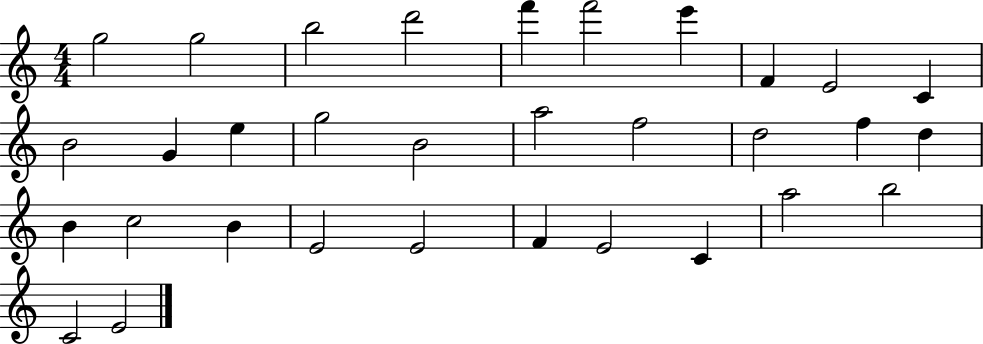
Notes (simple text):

G5/h G5/h B5/h D6/h F6/q F6/h E6/q F4/q E4/h C4/q B4/h G4/q E5/q G5/h B4/h A5/h F5/h D5/h F5/q D5/q B4/q C5/h B4/q E4/h E4/h F4/q E4/h C4/q A5/h B5/h C4/h E4/h